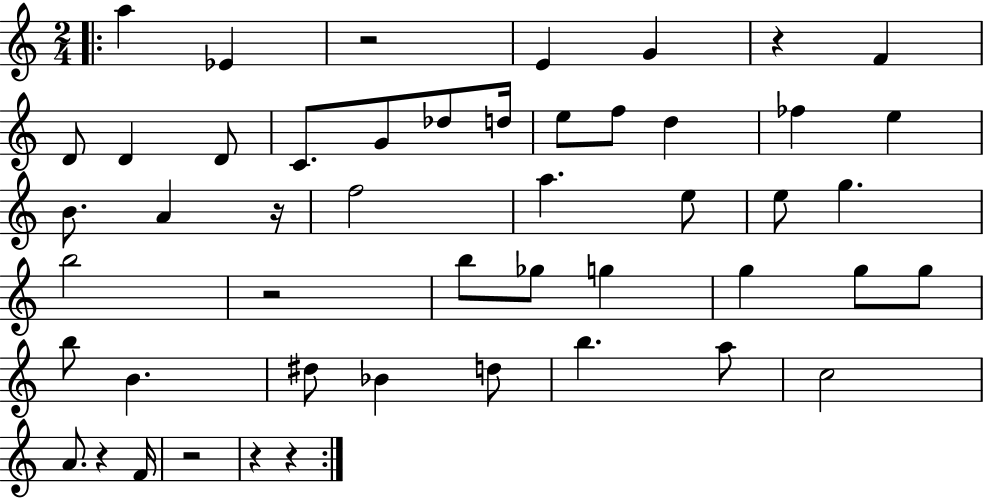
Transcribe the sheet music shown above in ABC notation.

X:1
T:
M:2/4
L:1/8
K:C
|: a2 _E2 | z4 | E2 G2 | z2 F2 |
D D2 D | C3/2 G _d =d/2 | e f d2 | _f2 e2 |
B3/2 A2 z/2 | f4 | a3 e | e g3 |
b4 | z4 | b _g =g2 | g2 g g |
b B3 | ^d _B2 =d | b3 a | c4 |
A3/2 z2 F/2 | z4 | z2 z2 :|